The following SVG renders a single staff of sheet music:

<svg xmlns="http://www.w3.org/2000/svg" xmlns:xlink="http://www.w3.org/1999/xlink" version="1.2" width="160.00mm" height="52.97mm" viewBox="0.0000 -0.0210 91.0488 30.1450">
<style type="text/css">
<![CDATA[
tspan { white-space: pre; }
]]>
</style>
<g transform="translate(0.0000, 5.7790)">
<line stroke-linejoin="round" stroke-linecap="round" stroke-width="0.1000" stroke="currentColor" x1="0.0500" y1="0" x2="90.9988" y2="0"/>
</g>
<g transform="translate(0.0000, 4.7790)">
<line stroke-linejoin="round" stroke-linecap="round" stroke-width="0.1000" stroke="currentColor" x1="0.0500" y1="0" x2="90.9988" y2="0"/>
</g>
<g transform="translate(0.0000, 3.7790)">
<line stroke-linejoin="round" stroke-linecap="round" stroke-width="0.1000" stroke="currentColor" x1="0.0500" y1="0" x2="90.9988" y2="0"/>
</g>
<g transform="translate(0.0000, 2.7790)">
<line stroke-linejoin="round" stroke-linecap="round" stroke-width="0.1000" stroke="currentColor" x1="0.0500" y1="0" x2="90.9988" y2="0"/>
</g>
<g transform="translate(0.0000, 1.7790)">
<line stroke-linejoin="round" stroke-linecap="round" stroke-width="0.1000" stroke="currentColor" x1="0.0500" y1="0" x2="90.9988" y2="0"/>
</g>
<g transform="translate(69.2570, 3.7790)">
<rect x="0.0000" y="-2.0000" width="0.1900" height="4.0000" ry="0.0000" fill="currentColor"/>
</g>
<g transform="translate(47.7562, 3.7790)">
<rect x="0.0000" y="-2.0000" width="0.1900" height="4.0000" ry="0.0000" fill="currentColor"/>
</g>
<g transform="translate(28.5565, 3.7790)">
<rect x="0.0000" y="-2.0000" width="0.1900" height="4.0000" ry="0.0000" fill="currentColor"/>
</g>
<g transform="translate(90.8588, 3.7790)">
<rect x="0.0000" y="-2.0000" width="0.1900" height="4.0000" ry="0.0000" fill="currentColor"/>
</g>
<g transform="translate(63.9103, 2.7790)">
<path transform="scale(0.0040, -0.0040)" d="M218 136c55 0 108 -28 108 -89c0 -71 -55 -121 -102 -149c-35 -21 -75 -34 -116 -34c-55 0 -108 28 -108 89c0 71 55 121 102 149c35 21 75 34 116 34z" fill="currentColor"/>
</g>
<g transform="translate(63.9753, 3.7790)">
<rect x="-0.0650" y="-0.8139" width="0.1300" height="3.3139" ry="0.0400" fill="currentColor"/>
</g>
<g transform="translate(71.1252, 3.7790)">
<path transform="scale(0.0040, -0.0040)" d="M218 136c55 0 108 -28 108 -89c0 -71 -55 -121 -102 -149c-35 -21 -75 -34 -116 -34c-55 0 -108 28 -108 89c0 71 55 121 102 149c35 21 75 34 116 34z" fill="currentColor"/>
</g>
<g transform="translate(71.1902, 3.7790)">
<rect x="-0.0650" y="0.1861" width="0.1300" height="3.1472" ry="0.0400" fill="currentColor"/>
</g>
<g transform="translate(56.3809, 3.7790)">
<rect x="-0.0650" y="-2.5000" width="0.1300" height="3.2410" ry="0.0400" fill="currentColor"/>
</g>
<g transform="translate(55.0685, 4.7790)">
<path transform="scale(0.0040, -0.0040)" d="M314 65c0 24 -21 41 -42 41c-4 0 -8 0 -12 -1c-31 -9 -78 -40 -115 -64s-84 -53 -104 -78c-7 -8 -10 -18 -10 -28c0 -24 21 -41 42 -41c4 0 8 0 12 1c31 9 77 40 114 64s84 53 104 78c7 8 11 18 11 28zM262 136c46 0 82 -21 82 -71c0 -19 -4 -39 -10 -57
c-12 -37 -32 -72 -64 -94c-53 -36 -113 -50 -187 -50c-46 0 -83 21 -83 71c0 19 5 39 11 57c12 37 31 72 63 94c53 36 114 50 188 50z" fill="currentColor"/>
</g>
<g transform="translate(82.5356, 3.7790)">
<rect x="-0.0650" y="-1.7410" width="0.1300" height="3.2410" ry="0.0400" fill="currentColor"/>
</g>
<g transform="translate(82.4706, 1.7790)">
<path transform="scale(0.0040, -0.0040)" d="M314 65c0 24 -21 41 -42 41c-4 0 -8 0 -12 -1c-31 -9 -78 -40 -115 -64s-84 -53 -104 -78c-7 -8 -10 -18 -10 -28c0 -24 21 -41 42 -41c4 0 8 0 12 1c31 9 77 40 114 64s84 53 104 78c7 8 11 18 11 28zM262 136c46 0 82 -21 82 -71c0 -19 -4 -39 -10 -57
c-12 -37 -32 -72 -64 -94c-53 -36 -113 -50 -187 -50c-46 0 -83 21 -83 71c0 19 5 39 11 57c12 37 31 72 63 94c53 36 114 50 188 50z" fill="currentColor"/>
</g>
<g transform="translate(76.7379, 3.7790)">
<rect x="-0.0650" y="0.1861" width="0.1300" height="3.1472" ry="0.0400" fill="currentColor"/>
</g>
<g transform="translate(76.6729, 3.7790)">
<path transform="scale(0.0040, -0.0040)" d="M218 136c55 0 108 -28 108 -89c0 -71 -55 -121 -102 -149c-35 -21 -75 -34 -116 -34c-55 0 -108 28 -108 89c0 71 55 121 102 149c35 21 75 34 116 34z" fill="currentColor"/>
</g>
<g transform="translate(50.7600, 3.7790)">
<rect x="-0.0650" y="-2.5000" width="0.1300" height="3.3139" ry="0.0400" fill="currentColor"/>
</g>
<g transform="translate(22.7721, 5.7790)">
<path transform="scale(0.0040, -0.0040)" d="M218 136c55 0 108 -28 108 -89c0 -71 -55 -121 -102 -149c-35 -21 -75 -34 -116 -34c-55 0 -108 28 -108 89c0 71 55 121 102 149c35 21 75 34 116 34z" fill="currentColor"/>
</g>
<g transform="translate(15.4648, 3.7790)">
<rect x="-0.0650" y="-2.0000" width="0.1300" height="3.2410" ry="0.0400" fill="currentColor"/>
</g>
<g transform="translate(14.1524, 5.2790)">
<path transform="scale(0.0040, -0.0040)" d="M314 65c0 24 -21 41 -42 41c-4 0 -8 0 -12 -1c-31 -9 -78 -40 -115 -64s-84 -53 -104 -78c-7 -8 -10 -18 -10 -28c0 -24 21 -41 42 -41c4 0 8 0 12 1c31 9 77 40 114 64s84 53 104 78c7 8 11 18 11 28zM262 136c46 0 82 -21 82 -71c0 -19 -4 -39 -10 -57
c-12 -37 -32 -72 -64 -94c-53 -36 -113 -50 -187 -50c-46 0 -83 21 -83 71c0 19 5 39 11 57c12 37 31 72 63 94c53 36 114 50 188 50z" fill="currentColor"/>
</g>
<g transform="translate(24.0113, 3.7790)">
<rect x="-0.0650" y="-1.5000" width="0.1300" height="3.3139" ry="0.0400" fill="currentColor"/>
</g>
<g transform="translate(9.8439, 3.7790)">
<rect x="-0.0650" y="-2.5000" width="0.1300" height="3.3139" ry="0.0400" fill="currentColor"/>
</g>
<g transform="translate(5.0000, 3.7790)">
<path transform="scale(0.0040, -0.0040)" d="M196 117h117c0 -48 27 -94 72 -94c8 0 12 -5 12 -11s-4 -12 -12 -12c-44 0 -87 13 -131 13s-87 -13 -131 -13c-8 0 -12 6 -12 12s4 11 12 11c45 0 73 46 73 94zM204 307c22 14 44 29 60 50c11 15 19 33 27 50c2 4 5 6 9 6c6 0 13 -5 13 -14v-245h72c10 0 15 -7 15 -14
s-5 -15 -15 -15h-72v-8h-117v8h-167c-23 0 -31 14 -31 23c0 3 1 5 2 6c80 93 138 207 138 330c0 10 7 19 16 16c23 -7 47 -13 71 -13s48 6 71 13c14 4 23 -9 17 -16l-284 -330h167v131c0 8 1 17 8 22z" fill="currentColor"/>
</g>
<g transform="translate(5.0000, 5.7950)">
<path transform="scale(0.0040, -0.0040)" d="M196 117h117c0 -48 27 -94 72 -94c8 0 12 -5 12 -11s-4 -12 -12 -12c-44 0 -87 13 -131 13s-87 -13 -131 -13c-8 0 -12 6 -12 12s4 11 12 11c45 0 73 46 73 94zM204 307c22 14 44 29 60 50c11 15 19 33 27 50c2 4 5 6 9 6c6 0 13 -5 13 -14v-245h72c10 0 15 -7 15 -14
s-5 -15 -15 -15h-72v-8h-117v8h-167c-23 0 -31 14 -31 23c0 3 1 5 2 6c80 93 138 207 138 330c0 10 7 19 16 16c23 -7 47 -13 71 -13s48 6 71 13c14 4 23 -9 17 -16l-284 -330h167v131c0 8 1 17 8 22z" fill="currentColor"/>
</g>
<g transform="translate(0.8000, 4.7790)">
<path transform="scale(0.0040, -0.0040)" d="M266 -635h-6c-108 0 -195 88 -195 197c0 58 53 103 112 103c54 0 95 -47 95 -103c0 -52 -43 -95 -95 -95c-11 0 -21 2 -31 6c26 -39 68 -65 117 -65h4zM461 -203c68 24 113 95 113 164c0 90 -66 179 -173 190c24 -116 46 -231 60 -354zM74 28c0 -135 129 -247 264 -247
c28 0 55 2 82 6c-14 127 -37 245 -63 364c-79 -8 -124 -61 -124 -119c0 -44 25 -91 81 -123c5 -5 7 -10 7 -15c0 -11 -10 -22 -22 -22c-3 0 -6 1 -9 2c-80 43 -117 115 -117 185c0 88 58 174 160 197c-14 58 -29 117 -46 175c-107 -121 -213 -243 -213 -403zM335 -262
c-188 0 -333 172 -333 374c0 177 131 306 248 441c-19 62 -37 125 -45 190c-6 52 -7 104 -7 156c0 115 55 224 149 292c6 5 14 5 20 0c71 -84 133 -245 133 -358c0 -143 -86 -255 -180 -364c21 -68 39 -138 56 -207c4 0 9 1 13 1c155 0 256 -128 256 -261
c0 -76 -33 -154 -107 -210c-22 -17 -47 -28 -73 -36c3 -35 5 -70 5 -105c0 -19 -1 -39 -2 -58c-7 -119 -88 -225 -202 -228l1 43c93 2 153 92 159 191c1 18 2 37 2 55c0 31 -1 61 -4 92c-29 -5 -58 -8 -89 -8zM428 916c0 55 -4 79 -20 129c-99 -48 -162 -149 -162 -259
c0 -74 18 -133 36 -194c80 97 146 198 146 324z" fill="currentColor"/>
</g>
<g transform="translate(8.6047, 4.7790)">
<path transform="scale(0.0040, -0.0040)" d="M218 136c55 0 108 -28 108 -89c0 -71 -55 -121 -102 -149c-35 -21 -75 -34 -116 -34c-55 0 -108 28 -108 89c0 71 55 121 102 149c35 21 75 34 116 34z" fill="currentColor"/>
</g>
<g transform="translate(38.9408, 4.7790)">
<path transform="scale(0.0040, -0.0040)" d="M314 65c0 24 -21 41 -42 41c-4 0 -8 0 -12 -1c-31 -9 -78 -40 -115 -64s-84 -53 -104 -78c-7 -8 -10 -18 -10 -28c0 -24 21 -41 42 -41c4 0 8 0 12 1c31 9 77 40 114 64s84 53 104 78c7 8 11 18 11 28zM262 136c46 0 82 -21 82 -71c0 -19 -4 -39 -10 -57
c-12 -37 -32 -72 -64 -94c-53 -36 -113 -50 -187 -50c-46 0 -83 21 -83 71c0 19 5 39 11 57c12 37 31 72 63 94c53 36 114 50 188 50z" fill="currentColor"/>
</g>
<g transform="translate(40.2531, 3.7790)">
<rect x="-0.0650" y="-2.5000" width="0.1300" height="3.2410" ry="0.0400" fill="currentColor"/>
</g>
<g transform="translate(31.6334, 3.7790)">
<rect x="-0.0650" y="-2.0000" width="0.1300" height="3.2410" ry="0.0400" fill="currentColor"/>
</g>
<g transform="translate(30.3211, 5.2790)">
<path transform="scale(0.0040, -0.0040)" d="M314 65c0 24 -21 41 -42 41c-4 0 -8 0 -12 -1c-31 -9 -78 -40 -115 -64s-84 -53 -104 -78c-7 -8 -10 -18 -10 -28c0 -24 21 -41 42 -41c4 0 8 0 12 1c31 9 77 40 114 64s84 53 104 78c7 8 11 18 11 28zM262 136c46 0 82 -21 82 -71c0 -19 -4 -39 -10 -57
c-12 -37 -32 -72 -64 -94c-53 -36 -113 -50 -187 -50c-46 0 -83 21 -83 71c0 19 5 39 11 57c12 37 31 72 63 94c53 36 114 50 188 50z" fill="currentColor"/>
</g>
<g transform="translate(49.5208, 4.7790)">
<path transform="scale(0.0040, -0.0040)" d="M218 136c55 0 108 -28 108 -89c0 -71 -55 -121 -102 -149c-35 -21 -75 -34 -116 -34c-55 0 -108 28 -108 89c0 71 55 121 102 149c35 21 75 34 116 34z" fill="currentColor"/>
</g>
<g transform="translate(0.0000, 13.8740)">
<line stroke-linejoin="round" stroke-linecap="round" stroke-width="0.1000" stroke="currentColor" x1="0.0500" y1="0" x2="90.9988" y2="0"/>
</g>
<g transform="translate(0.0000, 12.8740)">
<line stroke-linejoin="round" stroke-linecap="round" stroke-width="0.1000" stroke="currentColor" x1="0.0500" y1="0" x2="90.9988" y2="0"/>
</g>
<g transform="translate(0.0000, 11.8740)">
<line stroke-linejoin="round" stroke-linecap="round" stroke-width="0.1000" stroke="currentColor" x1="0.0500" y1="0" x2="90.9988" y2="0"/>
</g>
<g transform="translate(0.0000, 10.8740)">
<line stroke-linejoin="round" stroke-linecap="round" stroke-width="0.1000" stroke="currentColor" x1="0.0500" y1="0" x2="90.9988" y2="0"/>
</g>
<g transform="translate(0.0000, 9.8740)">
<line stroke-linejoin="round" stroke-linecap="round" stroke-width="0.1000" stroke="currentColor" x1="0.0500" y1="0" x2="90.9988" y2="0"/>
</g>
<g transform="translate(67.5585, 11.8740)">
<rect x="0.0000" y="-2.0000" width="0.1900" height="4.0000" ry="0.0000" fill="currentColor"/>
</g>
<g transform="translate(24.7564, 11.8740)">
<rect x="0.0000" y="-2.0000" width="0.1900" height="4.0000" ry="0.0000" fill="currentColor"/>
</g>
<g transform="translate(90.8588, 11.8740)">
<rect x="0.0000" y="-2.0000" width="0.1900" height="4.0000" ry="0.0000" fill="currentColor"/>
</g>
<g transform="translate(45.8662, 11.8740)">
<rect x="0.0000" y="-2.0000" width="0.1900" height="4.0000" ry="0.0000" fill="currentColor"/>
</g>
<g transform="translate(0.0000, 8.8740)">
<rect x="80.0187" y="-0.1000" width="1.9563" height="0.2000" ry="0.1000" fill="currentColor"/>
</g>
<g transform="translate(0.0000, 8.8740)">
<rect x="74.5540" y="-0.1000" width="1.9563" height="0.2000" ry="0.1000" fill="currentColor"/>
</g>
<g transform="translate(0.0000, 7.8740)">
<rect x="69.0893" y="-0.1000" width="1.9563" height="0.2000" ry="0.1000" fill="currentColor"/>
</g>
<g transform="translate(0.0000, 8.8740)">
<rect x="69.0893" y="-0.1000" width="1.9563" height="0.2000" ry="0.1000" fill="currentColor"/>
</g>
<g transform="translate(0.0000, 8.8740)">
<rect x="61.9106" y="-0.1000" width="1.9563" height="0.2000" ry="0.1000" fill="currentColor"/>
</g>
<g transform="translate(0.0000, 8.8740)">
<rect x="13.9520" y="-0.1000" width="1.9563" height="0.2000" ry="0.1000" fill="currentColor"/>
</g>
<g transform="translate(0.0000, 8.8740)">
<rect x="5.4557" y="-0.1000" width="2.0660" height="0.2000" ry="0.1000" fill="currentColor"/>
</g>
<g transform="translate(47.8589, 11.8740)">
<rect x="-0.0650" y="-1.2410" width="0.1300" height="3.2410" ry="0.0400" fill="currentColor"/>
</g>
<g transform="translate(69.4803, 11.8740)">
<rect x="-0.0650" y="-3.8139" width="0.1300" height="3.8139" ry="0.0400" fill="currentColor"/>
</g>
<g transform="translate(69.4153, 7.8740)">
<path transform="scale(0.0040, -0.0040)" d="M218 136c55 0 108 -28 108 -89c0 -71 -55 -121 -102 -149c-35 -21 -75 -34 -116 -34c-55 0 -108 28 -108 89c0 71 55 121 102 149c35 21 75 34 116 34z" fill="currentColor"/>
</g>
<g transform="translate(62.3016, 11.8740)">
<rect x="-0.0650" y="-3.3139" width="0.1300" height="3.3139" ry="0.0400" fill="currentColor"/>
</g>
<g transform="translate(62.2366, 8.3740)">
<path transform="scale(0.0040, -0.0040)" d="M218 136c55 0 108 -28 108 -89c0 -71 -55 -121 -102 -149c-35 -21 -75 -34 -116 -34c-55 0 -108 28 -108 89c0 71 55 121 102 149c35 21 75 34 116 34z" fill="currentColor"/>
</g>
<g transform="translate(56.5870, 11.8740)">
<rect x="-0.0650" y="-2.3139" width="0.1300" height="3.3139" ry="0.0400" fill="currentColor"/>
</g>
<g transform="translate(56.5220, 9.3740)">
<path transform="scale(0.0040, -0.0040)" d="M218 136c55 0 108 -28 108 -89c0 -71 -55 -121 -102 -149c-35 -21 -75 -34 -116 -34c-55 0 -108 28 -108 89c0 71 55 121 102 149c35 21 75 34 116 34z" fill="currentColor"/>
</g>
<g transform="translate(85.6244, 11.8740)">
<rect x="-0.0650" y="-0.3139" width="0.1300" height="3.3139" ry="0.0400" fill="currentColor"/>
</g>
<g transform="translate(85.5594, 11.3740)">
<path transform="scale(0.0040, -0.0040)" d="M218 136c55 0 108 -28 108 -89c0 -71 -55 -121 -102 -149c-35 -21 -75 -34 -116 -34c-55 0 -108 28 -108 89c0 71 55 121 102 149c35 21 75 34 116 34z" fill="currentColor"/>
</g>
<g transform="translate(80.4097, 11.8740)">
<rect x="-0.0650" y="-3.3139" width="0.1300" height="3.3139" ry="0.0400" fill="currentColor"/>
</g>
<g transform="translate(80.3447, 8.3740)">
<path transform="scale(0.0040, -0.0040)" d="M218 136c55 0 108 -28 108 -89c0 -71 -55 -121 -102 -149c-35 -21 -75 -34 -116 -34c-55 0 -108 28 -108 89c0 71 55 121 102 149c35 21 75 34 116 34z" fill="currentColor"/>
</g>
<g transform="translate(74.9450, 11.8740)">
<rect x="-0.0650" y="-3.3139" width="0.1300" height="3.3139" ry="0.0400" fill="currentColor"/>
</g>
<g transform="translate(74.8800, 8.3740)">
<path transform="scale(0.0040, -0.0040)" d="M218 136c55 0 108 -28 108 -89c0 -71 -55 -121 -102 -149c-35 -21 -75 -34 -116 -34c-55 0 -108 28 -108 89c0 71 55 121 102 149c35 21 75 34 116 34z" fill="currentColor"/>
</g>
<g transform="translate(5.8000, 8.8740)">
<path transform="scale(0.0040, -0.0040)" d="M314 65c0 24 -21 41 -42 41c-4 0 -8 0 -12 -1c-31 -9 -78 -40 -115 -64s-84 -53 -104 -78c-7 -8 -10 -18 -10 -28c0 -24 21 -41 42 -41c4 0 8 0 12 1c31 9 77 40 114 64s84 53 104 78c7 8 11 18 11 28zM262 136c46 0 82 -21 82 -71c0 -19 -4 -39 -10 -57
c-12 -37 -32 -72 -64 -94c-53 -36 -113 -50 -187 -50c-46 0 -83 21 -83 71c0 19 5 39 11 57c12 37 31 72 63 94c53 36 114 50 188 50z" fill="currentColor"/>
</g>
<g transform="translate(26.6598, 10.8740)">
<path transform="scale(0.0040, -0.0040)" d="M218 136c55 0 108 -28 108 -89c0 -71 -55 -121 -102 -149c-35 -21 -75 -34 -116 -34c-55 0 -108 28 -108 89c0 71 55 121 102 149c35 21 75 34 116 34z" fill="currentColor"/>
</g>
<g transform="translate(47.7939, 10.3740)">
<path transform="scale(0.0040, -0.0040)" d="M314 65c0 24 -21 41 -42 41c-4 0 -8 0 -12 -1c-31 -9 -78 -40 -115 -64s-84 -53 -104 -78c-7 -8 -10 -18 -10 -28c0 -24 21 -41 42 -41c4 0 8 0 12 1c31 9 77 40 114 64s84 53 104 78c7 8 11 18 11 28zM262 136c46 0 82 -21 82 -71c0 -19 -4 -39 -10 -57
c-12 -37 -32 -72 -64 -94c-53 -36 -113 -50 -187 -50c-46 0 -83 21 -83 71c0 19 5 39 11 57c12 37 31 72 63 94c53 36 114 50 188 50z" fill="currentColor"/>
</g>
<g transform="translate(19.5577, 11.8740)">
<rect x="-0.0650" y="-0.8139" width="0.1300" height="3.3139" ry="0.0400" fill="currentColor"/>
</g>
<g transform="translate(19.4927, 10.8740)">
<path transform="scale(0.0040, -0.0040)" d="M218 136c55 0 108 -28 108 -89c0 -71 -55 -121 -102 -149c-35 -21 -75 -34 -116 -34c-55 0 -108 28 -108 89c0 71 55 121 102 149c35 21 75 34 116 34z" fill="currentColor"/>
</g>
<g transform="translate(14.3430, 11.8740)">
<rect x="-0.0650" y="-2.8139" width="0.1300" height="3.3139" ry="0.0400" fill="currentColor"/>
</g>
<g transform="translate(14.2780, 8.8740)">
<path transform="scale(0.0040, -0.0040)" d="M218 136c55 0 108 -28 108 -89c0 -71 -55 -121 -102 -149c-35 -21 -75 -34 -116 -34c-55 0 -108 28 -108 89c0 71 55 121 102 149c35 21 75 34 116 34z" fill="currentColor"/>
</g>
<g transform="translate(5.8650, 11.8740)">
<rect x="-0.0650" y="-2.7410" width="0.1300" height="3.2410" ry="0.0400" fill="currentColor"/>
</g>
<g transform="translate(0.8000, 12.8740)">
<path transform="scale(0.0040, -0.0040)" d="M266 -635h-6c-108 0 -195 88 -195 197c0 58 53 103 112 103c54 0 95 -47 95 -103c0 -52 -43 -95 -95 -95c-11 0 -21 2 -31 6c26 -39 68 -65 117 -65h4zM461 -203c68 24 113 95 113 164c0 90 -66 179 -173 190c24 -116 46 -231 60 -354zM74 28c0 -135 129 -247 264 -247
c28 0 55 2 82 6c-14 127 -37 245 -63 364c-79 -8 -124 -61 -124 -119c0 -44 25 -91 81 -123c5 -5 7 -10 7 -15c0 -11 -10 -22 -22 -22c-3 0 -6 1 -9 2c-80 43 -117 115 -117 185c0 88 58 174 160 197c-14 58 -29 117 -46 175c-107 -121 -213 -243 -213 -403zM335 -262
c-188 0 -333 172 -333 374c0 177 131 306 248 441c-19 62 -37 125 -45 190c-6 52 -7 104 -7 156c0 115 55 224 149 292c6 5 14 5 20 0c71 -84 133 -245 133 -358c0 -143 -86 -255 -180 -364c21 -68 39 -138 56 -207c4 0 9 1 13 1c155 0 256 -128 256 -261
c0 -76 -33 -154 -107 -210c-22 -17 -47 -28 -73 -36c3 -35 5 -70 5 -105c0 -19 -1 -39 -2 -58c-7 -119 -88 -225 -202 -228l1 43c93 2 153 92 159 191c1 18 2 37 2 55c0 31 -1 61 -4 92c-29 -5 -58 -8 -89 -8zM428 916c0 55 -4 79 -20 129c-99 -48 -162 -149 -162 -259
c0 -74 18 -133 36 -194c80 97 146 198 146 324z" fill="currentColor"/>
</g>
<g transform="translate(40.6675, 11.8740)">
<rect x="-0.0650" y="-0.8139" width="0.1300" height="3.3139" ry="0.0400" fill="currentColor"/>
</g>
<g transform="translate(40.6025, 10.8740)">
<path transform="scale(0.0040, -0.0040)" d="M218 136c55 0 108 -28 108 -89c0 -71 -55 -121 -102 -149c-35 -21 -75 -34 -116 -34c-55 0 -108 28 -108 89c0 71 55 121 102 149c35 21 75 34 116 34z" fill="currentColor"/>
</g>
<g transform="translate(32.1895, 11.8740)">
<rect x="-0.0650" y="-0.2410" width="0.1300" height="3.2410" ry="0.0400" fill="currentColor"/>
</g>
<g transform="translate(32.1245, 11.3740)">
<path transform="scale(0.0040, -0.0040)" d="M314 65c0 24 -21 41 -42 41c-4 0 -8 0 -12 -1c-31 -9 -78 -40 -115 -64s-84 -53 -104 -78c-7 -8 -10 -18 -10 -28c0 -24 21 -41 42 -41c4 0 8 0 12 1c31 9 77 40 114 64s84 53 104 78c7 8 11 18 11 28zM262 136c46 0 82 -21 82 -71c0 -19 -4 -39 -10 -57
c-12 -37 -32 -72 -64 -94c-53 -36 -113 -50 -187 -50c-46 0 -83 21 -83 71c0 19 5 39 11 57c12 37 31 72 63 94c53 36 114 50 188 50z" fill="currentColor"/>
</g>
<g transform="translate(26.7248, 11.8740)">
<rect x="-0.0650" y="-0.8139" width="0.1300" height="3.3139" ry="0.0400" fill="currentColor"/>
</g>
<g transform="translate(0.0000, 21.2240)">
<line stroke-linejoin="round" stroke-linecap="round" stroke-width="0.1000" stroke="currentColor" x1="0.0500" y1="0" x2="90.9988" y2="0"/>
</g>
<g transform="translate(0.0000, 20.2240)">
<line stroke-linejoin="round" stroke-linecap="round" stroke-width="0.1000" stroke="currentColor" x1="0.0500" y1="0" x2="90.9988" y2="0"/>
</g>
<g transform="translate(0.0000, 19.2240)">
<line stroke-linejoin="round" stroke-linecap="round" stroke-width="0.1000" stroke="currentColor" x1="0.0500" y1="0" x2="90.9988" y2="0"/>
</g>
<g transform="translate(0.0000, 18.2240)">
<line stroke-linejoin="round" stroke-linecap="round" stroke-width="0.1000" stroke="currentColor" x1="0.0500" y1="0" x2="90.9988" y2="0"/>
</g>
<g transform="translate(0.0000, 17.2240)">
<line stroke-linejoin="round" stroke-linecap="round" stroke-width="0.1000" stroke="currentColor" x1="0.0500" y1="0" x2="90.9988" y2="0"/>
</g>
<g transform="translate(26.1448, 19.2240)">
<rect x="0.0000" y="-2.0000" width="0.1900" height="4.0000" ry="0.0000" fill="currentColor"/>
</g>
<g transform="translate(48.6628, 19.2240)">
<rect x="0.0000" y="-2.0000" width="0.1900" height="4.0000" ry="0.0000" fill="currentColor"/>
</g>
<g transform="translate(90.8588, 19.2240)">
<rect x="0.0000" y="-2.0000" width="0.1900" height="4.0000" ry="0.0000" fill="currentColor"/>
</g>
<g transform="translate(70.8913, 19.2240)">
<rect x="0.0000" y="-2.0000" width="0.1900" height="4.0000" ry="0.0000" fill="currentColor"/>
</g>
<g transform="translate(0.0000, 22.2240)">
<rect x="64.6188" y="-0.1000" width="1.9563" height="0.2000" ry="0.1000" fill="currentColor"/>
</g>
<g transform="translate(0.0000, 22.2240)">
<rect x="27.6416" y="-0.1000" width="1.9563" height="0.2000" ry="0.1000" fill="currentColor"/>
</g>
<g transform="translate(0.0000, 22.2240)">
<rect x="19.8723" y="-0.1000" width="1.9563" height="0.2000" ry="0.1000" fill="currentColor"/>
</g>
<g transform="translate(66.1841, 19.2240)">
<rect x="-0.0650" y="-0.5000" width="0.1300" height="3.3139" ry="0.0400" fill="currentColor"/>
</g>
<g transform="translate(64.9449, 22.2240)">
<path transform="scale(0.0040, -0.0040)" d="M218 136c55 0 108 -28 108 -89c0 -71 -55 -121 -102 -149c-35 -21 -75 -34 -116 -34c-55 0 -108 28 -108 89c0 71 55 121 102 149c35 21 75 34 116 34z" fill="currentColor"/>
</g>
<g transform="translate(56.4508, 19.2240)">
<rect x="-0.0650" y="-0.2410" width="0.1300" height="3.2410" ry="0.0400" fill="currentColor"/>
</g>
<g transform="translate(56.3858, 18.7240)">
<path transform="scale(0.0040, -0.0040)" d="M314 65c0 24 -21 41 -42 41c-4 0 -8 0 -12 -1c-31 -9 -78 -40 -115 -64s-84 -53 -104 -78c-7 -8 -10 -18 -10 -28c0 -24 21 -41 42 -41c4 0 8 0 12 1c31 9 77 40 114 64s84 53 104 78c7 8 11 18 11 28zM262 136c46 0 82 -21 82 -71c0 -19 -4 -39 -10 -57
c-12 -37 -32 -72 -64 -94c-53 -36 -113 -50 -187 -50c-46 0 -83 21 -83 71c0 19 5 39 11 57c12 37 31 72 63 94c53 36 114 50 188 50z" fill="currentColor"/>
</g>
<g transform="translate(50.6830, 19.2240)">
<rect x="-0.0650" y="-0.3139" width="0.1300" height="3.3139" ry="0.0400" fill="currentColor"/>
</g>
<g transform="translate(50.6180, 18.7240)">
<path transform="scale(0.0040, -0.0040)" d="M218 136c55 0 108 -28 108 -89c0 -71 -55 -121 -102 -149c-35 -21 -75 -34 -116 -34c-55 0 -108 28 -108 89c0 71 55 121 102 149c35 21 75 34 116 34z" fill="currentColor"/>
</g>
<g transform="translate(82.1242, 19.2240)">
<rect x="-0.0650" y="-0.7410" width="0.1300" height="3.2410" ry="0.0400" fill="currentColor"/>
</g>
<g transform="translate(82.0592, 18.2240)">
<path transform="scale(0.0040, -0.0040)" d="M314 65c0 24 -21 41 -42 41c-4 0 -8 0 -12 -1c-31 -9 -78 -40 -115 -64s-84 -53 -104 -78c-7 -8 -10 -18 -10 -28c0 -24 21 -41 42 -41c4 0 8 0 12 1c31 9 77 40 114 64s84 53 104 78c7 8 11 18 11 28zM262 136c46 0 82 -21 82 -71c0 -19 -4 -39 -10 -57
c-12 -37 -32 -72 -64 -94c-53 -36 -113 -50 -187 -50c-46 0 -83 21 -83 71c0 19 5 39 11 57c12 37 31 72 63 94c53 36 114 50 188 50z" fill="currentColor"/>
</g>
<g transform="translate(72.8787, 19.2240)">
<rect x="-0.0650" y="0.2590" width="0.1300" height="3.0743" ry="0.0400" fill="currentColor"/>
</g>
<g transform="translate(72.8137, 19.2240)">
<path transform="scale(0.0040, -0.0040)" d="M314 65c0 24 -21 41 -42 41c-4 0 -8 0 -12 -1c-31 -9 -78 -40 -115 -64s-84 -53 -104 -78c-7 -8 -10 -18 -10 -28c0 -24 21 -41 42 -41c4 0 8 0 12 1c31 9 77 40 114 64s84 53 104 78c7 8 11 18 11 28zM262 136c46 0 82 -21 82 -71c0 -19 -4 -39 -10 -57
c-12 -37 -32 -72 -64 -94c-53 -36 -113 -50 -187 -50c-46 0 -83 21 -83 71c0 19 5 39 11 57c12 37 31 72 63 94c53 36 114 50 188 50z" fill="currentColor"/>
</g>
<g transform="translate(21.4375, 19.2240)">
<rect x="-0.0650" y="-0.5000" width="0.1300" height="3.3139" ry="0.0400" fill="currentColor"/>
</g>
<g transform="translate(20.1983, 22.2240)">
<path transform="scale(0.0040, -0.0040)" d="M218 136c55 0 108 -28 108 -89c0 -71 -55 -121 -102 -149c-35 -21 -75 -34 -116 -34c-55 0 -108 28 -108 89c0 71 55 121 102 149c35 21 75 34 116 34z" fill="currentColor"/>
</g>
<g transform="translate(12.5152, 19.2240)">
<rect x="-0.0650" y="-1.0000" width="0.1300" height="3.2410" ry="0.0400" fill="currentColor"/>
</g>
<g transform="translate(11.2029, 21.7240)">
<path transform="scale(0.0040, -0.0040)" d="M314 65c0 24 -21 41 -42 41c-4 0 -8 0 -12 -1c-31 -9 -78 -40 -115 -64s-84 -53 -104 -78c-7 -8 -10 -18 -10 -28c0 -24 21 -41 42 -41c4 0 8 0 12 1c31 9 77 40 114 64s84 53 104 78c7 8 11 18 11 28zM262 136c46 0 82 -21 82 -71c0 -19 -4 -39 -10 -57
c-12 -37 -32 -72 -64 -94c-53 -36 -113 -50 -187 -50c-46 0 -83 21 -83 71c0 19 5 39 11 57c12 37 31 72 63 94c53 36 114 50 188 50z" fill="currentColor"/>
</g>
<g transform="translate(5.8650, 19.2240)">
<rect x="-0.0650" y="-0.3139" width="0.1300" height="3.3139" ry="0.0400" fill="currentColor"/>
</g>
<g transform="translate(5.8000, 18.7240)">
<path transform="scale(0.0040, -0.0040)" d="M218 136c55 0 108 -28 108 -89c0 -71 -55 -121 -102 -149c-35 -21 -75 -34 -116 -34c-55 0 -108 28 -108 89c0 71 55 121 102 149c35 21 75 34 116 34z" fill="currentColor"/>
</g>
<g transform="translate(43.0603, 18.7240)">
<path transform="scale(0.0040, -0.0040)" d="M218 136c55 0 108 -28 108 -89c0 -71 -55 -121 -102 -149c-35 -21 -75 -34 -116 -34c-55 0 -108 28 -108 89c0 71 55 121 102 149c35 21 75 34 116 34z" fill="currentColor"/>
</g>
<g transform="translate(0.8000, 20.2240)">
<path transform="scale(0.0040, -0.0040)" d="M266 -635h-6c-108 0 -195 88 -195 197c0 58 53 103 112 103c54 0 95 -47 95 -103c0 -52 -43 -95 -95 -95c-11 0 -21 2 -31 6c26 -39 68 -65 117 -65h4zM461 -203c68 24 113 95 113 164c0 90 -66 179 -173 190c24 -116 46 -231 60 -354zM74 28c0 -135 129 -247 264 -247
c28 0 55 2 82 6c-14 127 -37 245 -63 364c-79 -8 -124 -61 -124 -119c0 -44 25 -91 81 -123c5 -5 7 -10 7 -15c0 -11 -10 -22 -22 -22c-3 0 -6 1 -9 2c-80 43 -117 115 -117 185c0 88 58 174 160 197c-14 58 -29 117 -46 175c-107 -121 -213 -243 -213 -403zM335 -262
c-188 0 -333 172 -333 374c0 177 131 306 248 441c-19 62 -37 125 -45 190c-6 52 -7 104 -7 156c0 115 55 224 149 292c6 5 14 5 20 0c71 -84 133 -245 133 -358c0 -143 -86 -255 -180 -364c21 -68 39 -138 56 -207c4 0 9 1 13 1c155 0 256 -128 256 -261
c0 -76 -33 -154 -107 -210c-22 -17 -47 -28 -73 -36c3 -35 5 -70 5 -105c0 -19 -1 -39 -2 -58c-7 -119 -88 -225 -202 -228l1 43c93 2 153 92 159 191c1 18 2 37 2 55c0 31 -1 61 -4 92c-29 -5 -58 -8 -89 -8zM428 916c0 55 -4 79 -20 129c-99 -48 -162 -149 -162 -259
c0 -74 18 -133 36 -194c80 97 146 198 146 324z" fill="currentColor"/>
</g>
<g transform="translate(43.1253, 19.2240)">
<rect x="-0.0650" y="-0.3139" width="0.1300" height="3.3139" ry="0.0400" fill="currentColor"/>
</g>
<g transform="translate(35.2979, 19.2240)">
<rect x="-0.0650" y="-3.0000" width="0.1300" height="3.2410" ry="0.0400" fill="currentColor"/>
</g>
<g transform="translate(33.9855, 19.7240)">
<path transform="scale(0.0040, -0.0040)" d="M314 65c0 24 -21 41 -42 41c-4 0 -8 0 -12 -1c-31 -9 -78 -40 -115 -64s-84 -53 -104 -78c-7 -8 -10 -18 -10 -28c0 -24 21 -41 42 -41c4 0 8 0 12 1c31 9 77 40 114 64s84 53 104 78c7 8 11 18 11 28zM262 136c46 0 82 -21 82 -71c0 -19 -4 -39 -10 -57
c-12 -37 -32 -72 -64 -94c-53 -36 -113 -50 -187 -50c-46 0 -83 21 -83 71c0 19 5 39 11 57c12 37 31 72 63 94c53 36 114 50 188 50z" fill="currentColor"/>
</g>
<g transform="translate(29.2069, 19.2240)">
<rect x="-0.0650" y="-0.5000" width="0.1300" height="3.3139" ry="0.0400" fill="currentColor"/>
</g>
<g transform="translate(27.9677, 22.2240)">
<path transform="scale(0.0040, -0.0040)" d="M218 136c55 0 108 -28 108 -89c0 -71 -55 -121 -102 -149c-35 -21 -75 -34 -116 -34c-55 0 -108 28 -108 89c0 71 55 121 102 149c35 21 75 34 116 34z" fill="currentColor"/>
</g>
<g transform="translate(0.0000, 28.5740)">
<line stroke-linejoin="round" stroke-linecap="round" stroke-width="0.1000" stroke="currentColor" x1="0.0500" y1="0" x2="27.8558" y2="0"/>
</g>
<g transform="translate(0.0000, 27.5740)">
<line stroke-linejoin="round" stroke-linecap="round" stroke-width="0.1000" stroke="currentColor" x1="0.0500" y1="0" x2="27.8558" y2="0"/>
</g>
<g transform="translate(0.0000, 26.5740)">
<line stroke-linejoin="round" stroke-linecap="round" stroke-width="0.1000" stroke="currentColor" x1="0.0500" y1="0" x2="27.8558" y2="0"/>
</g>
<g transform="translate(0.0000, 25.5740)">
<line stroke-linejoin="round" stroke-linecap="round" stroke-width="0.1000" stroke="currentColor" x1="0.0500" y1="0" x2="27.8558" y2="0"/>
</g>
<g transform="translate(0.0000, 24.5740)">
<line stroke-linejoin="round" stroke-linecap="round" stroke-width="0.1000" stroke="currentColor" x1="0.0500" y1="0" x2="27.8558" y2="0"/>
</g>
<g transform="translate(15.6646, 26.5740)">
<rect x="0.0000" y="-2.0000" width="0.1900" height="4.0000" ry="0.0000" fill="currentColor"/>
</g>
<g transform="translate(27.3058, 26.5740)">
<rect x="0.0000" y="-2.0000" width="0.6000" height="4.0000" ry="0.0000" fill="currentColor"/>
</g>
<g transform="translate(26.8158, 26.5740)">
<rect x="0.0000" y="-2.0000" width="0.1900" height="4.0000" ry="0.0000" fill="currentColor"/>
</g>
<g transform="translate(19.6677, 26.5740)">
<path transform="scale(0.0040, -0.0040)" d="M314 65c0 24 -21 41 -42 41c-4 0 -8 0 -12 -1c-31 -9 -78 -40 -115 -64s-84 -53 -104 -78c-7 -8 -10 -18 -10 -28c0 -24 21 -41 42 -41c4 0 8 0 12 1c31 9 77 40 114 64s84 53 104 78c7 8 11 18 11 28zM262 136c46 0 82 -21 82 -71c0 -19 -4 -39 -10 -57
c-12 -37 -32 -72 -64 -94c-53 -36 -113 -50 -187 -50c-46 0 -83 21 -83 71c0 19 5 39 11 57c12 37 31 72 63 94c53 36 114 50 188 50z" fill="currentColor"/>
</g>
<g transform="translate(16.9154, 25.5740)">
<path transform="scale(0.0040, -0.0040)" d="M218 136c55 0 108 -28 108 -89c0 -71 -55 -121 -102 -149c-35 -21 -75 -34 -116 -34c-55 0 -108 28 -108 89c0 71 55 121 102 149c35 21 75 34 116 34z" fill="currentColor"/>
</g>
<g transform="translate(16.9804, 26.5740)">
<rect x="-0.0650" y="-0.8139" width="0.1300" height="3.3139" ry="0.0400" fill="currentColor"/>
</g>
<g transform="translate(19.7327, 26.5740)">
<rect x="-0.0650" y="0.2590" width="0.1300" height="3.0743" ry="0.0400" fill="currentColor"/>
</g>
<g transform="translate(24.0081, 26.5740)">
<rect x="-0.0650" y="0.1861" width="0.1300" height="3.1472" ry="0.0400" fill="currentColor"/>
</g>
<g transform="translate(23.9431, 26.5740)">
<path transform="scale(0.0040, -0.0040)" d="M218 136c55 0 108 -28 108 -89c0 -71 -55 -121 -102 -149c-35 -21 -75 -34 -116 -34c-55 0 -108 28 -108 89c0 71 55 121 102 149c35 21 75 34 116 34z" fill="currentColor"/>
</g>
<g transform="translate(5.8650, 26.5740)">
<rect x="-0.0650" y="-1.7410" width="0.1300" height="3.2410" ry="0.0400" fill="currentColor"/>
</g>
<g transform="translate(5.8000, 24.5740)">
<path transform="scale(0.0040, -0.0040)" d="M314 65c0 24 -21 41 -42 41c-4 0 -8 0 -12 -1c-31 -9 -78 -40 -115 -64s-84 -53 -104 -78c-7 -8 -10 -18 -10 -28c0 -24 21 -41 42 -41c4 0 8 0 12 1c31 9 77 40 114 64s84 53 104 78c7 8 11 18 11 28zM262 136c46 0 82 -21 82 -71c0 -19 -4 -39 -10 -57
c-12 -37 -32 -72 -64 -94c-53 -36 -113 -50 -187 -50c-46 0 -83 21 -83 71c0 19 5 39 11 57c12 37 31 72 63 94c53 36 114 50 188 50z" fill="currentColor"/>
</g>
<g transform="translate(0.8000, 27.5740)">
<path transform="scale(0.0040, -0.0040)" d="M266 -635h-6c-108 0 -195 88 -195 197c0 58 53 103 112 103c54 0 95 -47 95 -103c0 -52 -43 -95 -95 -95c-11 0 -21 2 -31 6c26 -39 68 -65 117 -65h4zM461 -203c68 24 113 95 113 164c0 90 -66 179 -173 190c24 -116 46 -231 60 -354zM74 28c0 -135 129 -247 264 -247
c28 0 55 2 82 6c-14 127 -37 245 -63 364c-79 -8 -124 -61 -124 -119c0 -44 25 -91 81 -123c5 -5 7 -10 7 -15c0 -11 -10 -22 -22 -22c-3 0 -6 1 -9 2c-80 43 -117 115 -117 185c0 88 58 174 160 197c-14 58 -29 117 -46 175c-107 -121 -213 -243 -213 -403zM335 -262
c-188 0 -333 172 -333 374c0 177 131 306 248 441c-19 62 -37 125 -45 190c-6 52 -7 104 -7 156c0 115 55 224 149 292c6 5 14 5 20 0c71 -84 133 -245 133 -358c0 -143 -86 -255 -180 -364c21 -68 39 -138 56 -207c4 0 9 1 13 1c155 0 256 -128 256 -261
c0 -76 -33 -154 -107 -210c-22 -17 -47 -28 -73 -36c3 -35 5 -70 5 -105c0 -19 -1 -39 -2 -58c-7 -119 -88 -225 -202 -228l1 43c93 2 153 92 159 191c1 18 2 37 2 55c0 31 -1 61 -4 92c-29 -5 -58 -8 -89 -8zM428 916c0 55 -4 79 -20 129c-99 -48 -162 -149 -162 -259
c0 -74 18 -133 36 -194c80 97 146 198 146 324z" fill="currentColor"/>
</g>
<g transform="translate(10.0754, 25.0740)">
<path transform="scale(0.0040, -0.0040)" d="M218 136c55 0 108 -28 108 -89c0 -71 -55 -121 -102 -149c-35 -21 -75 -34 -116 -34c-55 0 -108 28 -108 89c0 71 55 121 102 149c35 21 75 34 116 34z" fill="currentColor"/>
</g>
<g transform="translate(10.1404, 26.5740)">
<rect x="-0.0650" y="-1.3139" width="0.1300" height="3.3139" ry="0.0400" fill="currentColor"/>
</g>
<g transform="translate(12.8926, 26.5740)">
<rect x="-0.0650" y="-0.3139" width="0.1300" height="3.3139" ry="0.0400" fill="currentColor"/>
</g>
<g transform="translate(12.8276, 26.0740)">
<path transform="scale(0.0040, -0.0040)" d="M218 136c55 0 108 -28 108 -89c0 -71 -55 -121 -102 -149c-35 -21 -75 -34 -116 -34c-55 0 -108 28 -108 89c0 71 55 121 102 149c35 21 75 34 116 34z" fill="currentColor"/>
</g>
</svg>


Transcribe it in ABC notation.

X:1
T:
M:4/4
L:1/8
K:C
G2 F4 E2 | F4 G4 | G2 G4 d2 | B2 B2 f4 |
a4 a2 d2 | d2 c4 d2 | e4 g2 b2 | c'2 b2 b2 c2 |
c2 D4 C2 | C2 A4 c2 | c2 c4 C2 | B4 d4 |
f4 e2 c2 | d2 B4 B2 |]